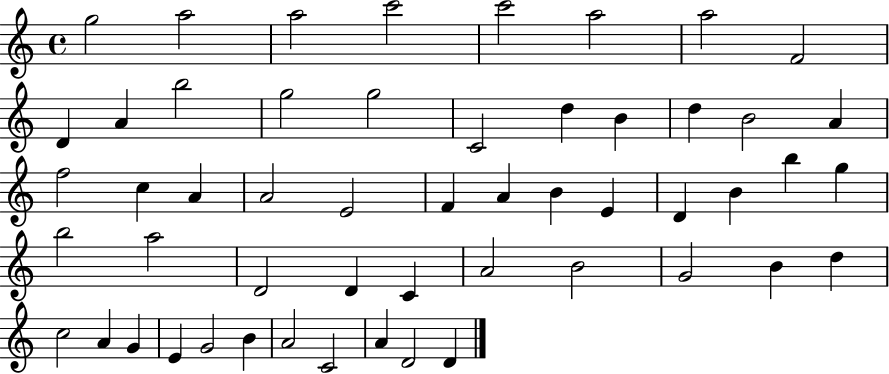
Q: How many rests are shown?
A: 0